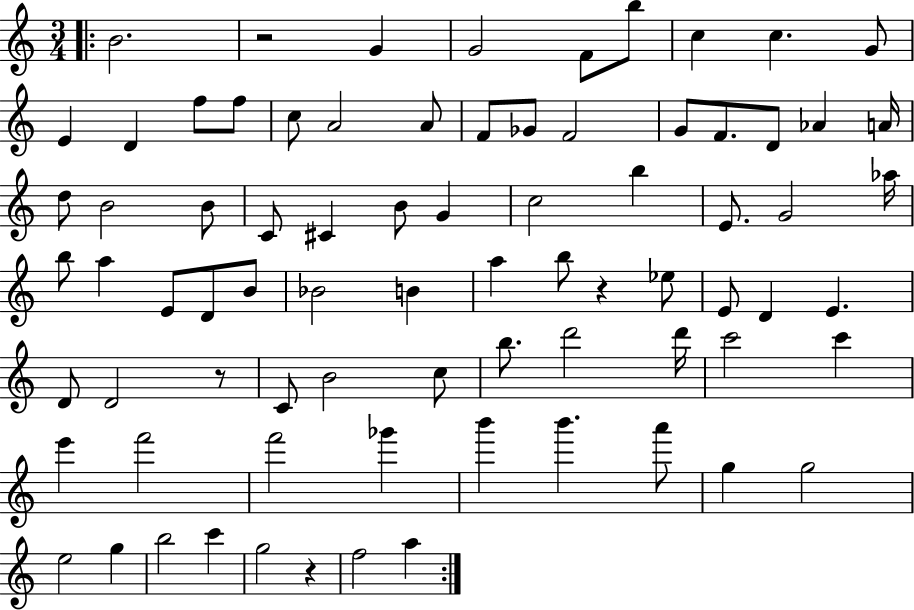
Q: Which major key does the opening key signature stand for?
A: C major